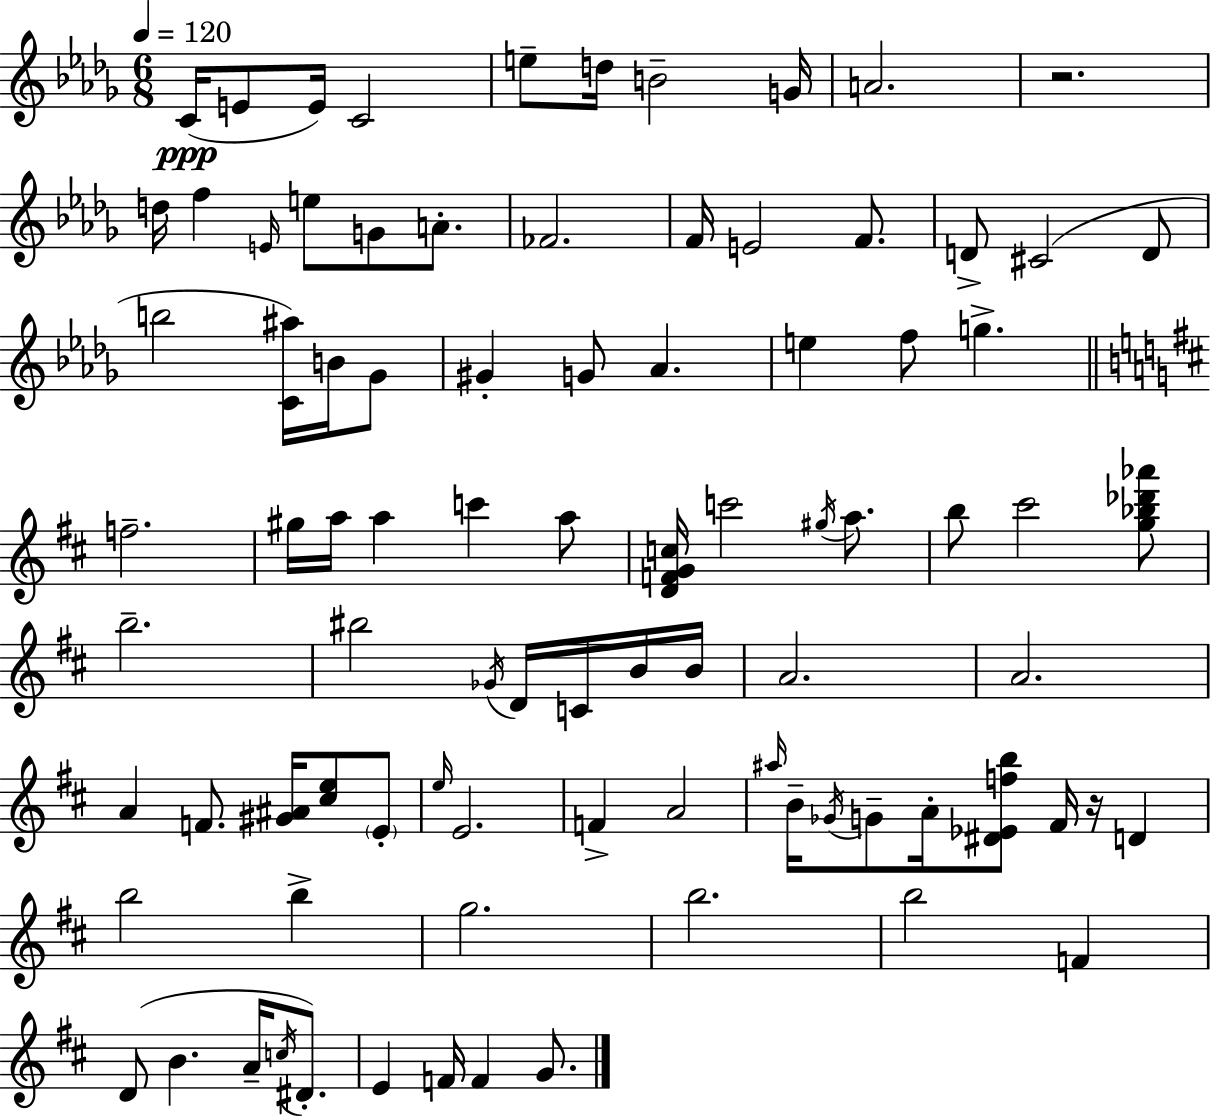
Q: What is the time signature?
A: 6/8